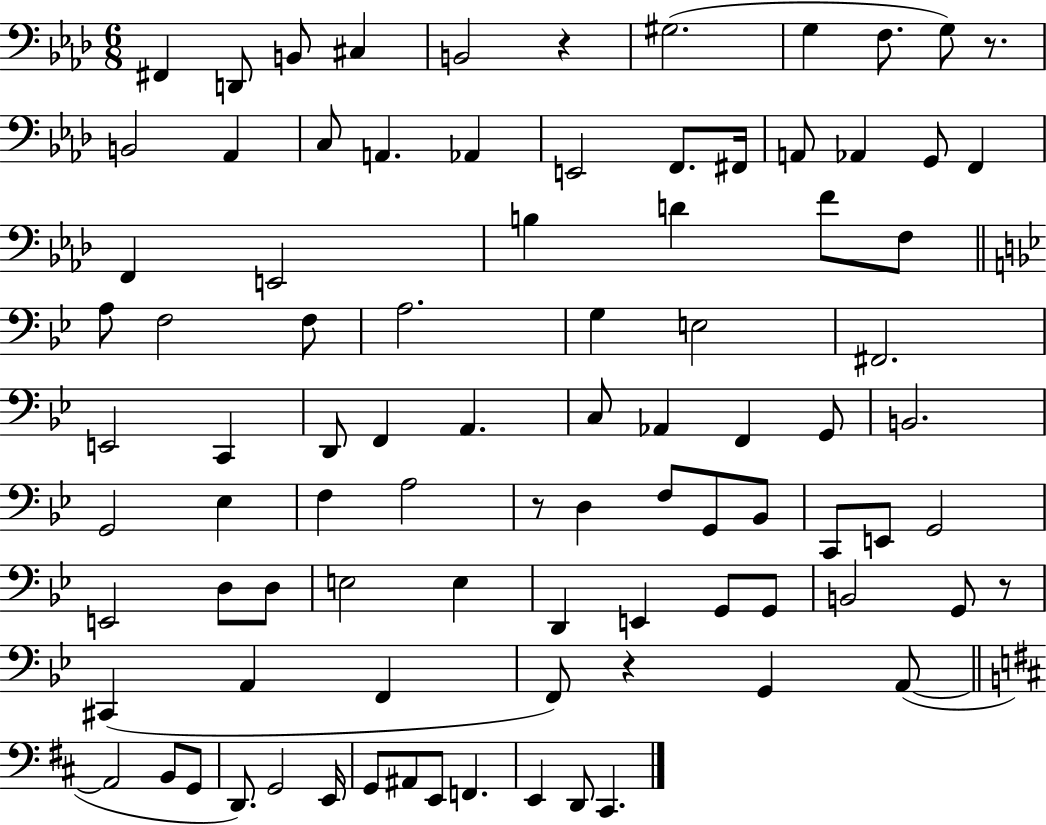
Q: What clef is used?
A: bass